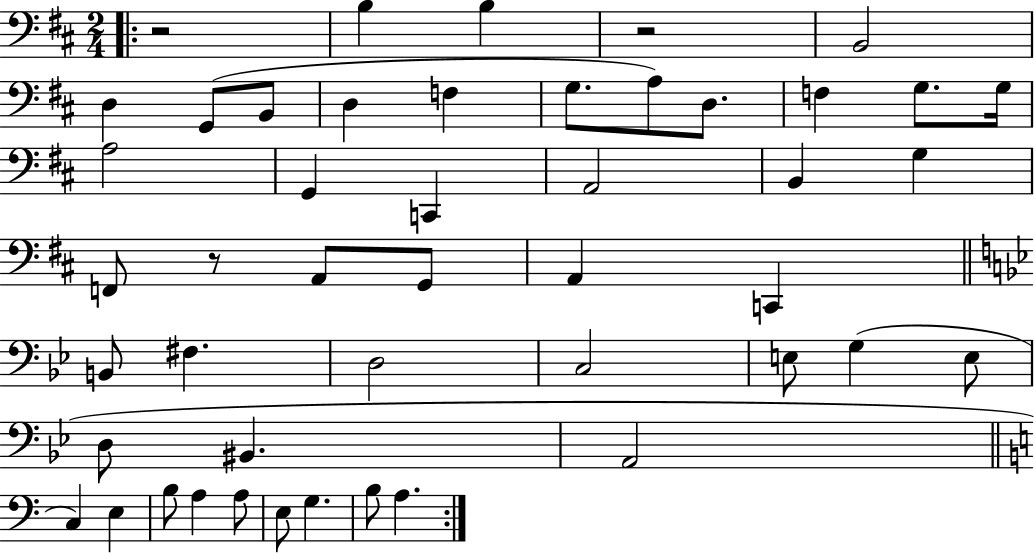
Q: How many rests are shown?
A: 3